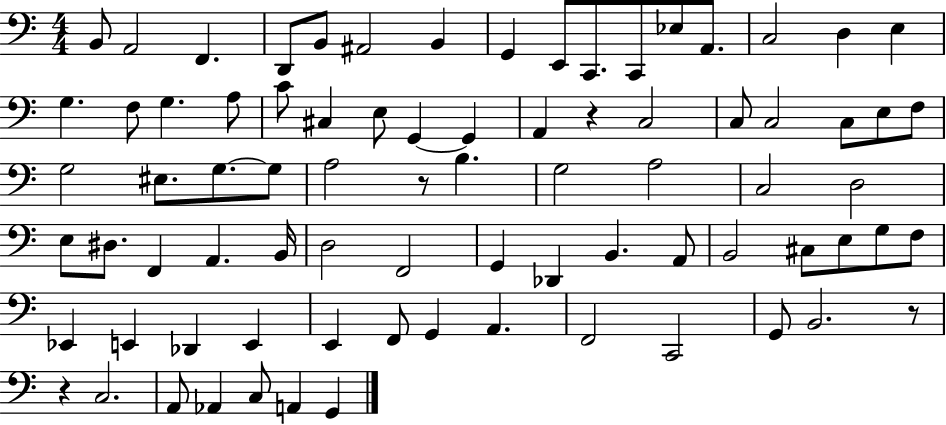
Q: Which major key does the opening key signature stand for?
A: C major